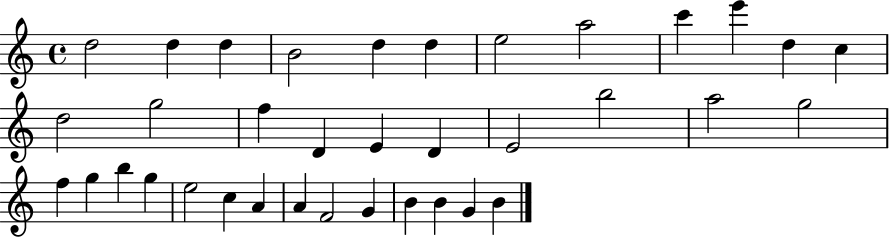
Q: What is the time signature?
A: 4/4